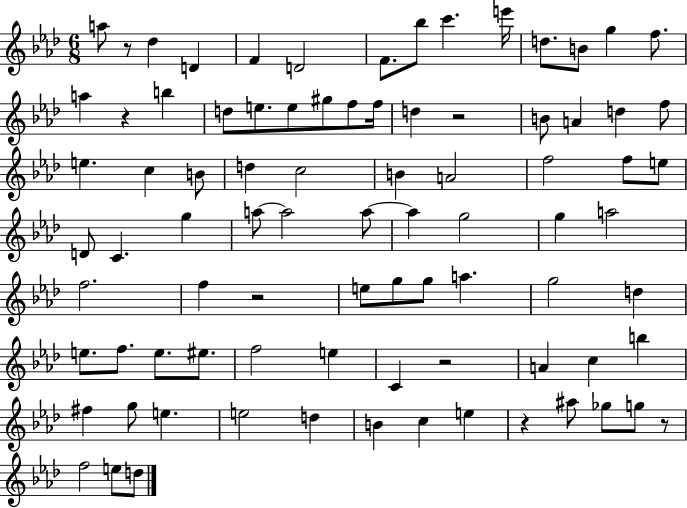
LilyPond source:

{
  \clef treble
  \numericTimeSignature
  \time 6/8
  \key aes \major
  a''8 r8 des''4 d'4 | f'4 d'2 | f'8. bes''8 c'''4. e'''16 | d''8. b'8 g''4 f''8. | \break a''4 r4 b''4 | d''8 e''8. e''8 gis''8 f''8 f''16 | d''4 r2 | b'8 a'4 d''4 f''8 | \break e''4. c''4 b'8 | d''4 c''2 | b'4 a'2 | f''2 f''8 e''8 | \break d'8 c'4. g''4 | a''8~ a''2 a''8~ | a''4 g''2 | g''4 a''2 | \break f''2. | f''4 r2 | e''8 g''8 g''8 a''4. | g''2 d''4 | \break e''8. f''8. e''8. eis''8. | f''2 e''4 | c'4 r2 | a'4 c''4 b''4 | \break fis''4 g''8 e''4. | e''2 d''4 | b'4 c''4 e''4 | r4 ais''8 ges''8 g''8 r8 | \break f''2 e''8 d''8 | \bar "|."
}